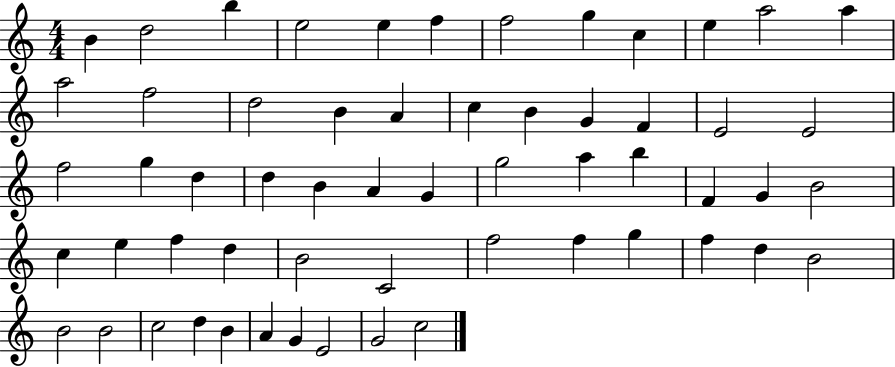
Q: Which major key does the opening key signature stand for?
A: C major